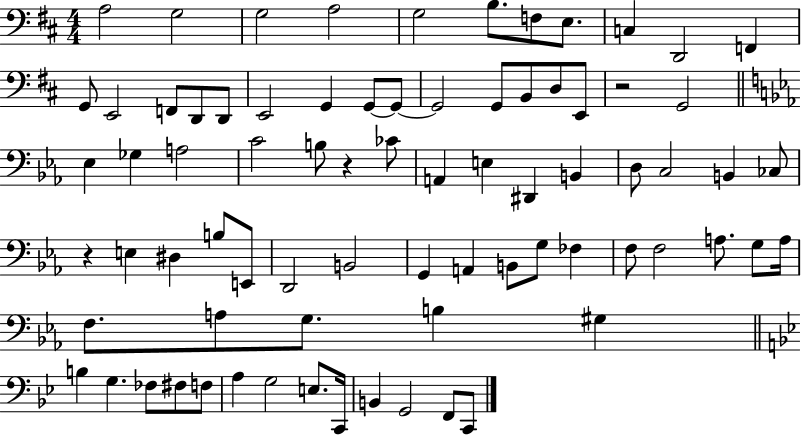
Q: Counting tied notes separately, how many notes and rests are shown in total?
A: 77